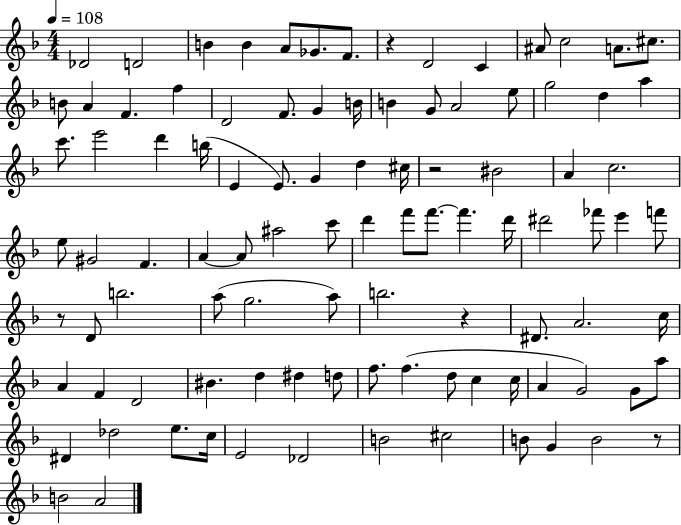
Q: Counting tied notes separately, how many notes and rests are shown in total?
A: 99